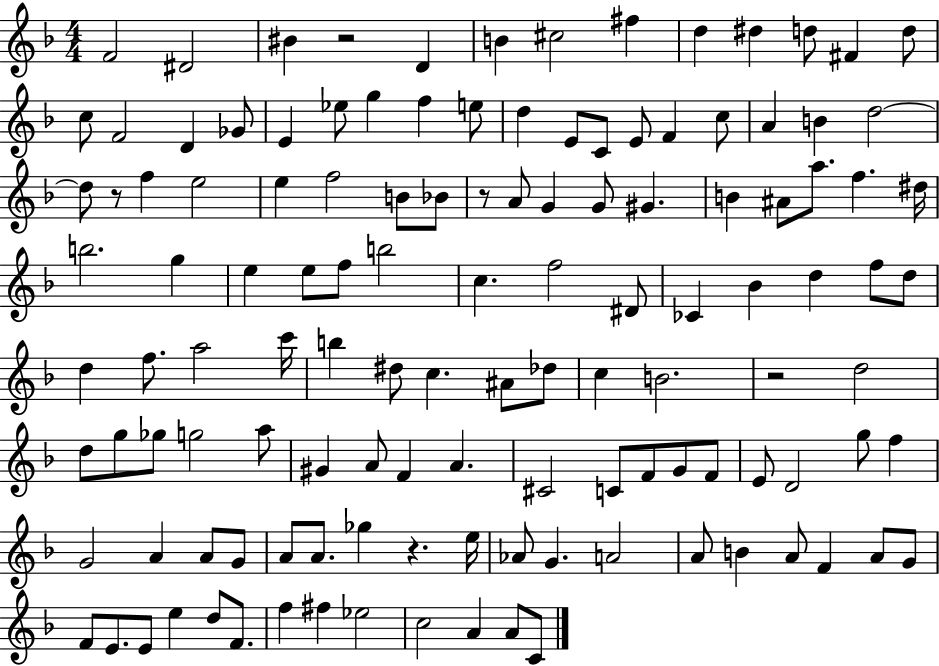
X:1
T:
M:4/4
L:1/8
K:F
F4 ^D4 | ^B2 z4 D2 | =B2 ^c4 ^f2 | d2 ^d2 =d ^F2 =d |
c F4 D2 _G | E2 _e g2 f2 =e | d2 E C E F2 c | A2 =B2 d4- |
d z f2 e4 | e2 f4 =B _B | z A G2 G ^G3 | =B2 ^A =a3/2 f3 ^d/2 |
=b6 g2 | e2 e f =b4 | c3 f4 ^D | _C2 B2 d2 f d |
d2 f3/2 a4 c'/2 | =b2 ^d c3 ^A _d | c2 =B6 | z4 d4 |
d g _g =g4 a | ^G2 A F2 A3 | ^C4 =C F G F | E D4 g f2 |
G4 A2 A G | A A3/2 _g2 z3 e/2 | _A G3 =A4 | A =B2 A F2 A G |
F E3/2 E e2 d F3/2 | f2 ^f2 _e4 | c4 A2 A C |]